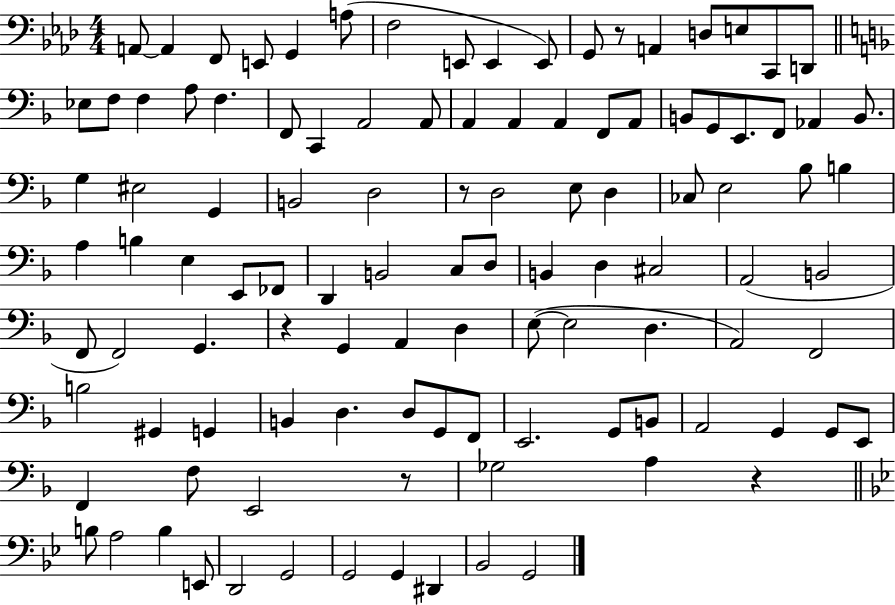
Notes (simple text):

A2/e A2/q F2/e E2/e G2/q A3/e F3/h E2/e E2/q E2/e G2/e R/e A2/q D3/e E3/e C2/e D2/e Eb3/e F3/e F3/q A3/e F3/q. F2/e C2/q A2/h A2/e A2/q A2/q A2/q F2/e A2/e B2/e G2/e E2/e. F2/e Ab2/q B2/e. G3/q E#3/h G2/q B2/h D3/h R/e D3/h E3/e D3/q Cb3/e E3/h Bb3/e B3/q A3/q B3/q E3/q E2/e Fb2/e D2/q B2/h C3/e D3/e B2/q D3/q C#3/h A2/h B2/h F2/e F2/h G2/q. R/q G2/q A2/q D3/q E3/e E3/h D3/q. A2/h F2/h B3/h G#2/q G2/q B2/q D3/q. D3/e G2/e F2/e E2/h. G2/e B2/e A2/h G2/q G2/e E2/e F2/q F3/e E2/h R/e Gb3/h A3/q R/q B3/e A3/h B3/q E2/e D2/h G2/h G2/h G2/q D#2/q Bb2/h G2/h